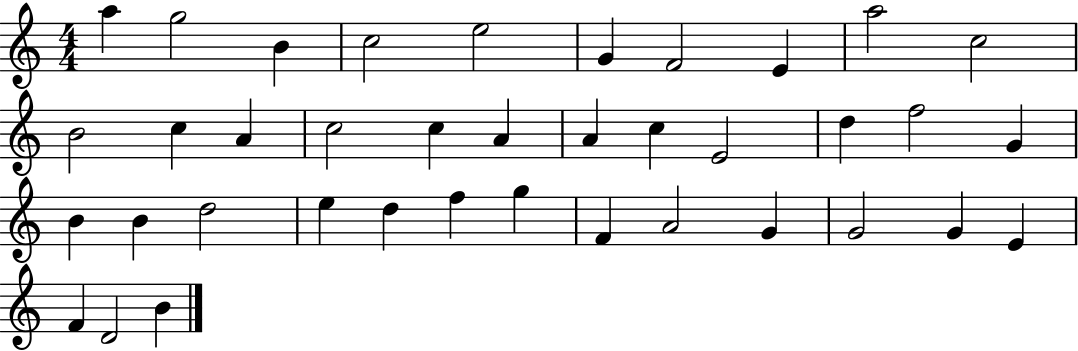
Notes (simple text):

A5/q G5/h B4/q C5/h E5/h G4/q F4/h E4/q A5/h C5/h B4/h C5/q A4/q C5/h C5/q A4/q A4/q C5/q E4/h D5/q F5/h G4/q B4/q B4/q D5/h E5/q D5/q F5/q G5/q F4/q A4/h G4/q G4/h G4/q E4/q F4/q D4/h B4/q